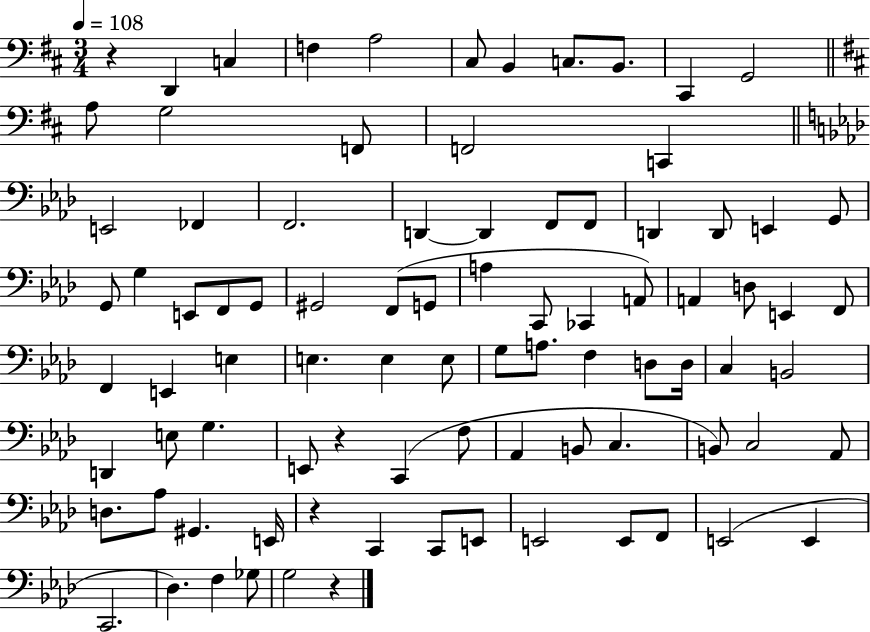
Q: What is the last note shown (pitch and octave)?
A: G3